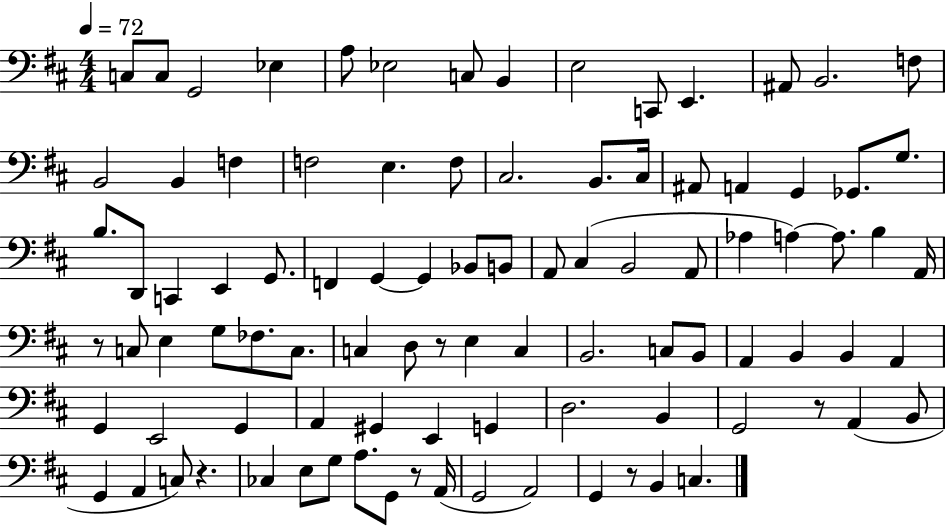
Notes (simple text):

C3/e C3/e G2/h Eb3/q A3/e Eb3/h C3/e B2/q E3/h C2/e E2/q. A#2/e B2/h. F3/e B2/h B2/q F3/q F3/h E3/q. F3/e C#3/h. B2/e. C#3/s A#2/e A2/q G2/q Gb2/e. G3/e. B3/e. D2/e C2/q E2/q G2/e. F2/q G2/q G2/q Bb2/e B2/e A2/e C#3/q B2/h A2/e Ab3/q A3/q A3/e. B3/q A2/s R/e C3/e E3/q G3/e Fb3/e. C3/e. C3/q D3/e R/e E3/q C3/q B2/h. C3/e B2/e A2/q B2/q B2/q A2/q G2/q E2/h G2/q A2/q G#2/q E2/q G2/q D3/h. B2/q G2/h R/e A2/q B2/e G2/q A2/q C3/e R/q. Cb3/q E3/e G3/e A3/e. G2/e R/e A2/s G2/h A2/h G2/q R/e B2/q C3/q.